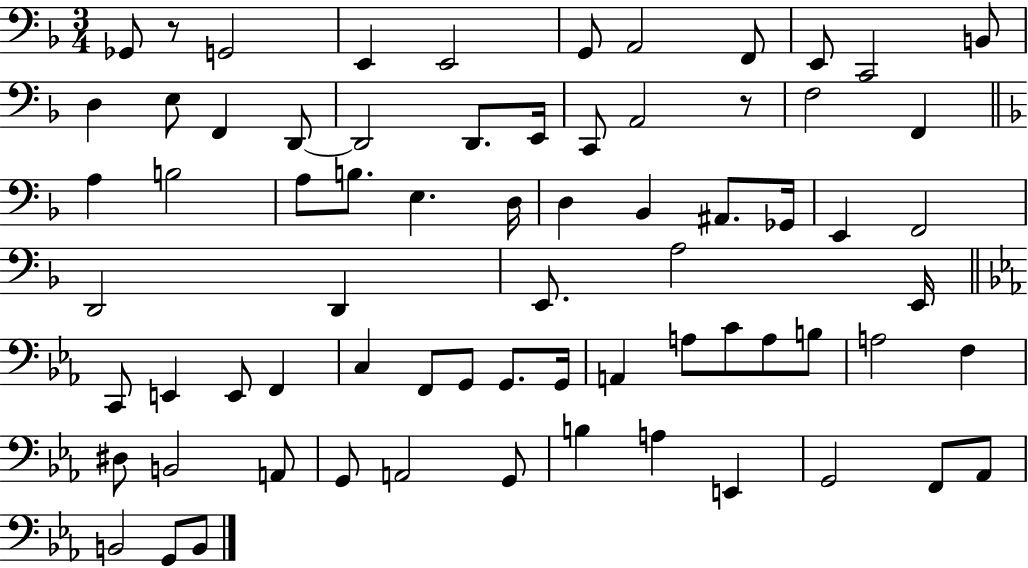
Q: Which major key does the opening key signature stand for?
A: F major